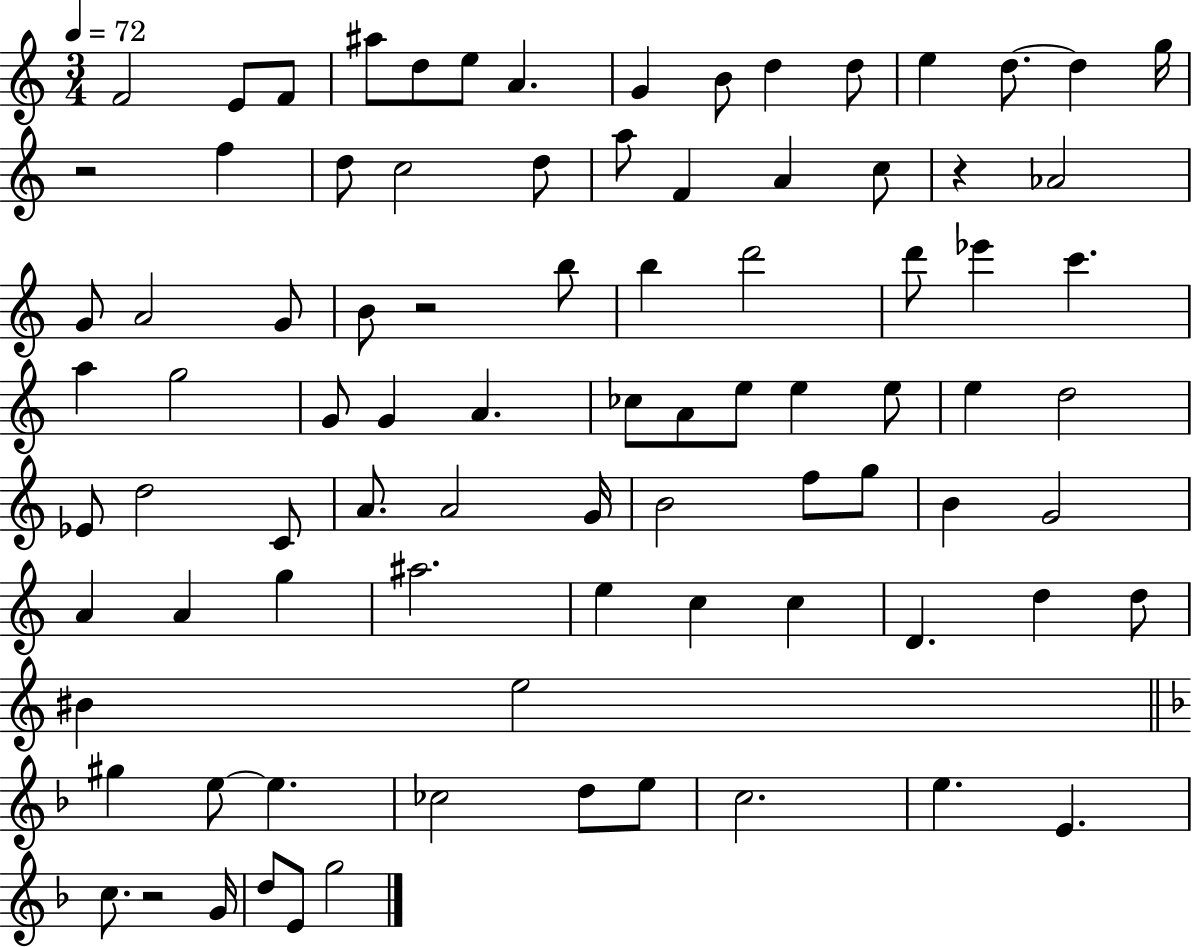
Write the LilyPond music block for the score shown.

{
  \clef treble
  \numericTimeSignature
  \time 3/4
  \key c \major
  \tempo 4 = 72
  f'2 e'8 f'8 | ais''8 d''8 e''8 a'4. | g'4 b'8 d''4 d''8 | e''4 d''8.~ d''4 g''16 | \break r2 f''4 | d''8 c''2 d''8 | a''8 f'4 a'4 c''8 | r4 aes'2 | \break g'8 a'2 g'8 | b'8 r2 b''8 | b''4 d'''2 | d'''8 ees'''4 c'''4. | \break a''4 g''2 | g'8 g'4 a'4. | ces''8 a'8 e''8 e''4 e''8 | e''4 d''2 | \break ees'8 d''2 c'8 | a'8. a'2 g'16 | b'2 f''8 g''8 | b'4 g'2 | \break a'4 a'4 g''4 | ais''2. | e''4 c''4 c''4 | d'4. d''4 d''8 | \break bis'4 e''2 | \bar "||" \break \key d \minor gis''4 e''8~ e''4. | ces''2 d''8 e''8 | c''2. | e''4. e'4. | \break c''8. r2 g'16 | d''8 e'8 g''2 | \bar "|."
}